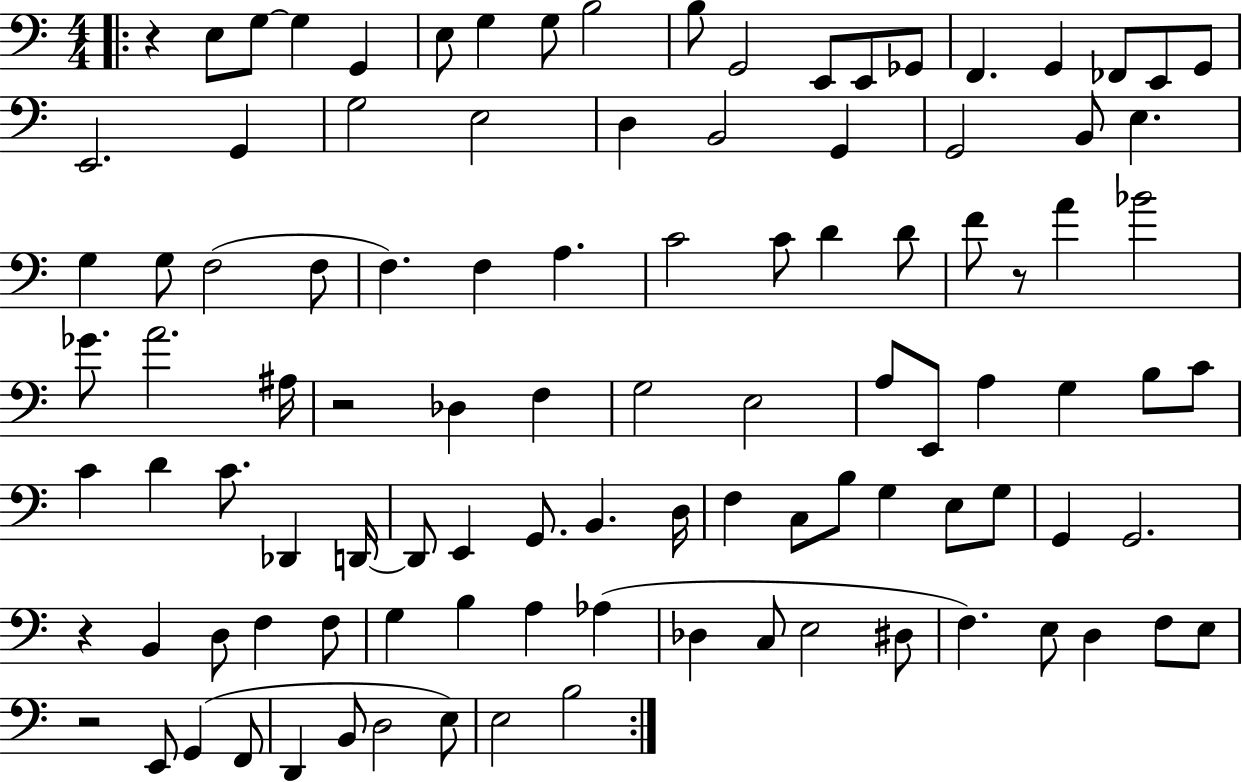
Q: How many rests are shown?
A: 5